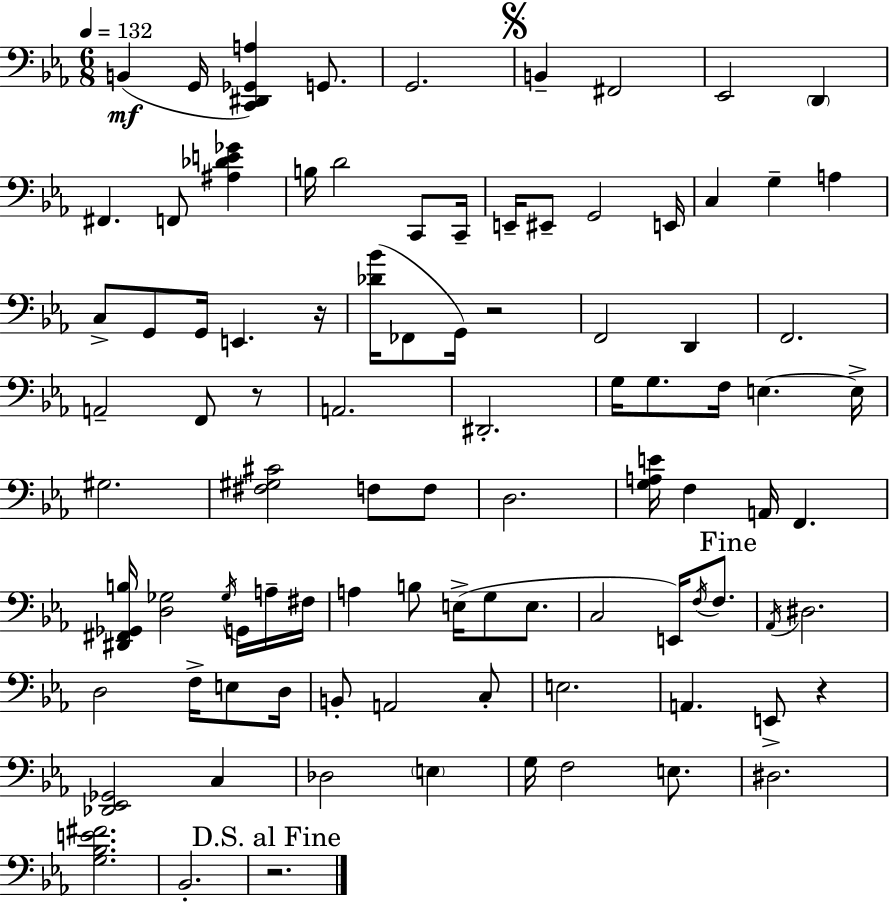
X:1
T:
M:6/8
L:1/8
Q:1/4=132
K:Eb clef=bass
(!mf!=B,,2 G,,/2 [C,,^D,,_G,,=A,]2) =G,,3/2 | G,,6 !segno!| !tenuto!=B,,2 ^F,,4 | E,,4 D,,2 |
^F,,3 =F,, [^A,_D=E_G]2 | =B,/2 D4 C,, !tenuto!C,,/2 | !tenuto!=E,,/2 !tenuto!^E,, G,,4 =E,,/2 | C,2 !tenuto!G,2 =A,2 |
!accent!C, G,, G,,/2 =E,,3 z/2 | ([_DB]/2 _F,, G,,/2) z4 | F,,4 D,,2 | F,,6 |
!tenuto!=A,,4 F,, z | =A,,6 | .^D,,6 | G,/2 G,3/2 F,/2 =E,3- !accent!=E,/2 |
^G,6 | [^F,^G,^C]4 =F, =F, | D,6 | [G,=A,=E]/2 F,2 =A,,/2 F,,3 |
[^D,,^F,,_G,,=B,]/2 [=D,_G,]4 {/_G,/2} =G,,/2 !tenuto!=A,/2 ^F,/2 | =A,2 =B, (!accent!=E,/2 G, =E,3/2 | C,4 =E,,/2) {/F,/2} F,3/2 "^Fine"| {/A,,/2} ^D,6 |
D,4 !accent!F,/2 =E, D,/2 | .=B,, =A,,4 .C, | =E,6 | =A,,3 !accent!=E,, z2 |
[_D,,E,,_G,,]4 C,2 | _D,4 =E,2 | G,/2 F,4 =E,3/2 | ^D,6 |
[G,B,=E^F]6 | .B,,6 | z6 "^D.S. al Fine"|]